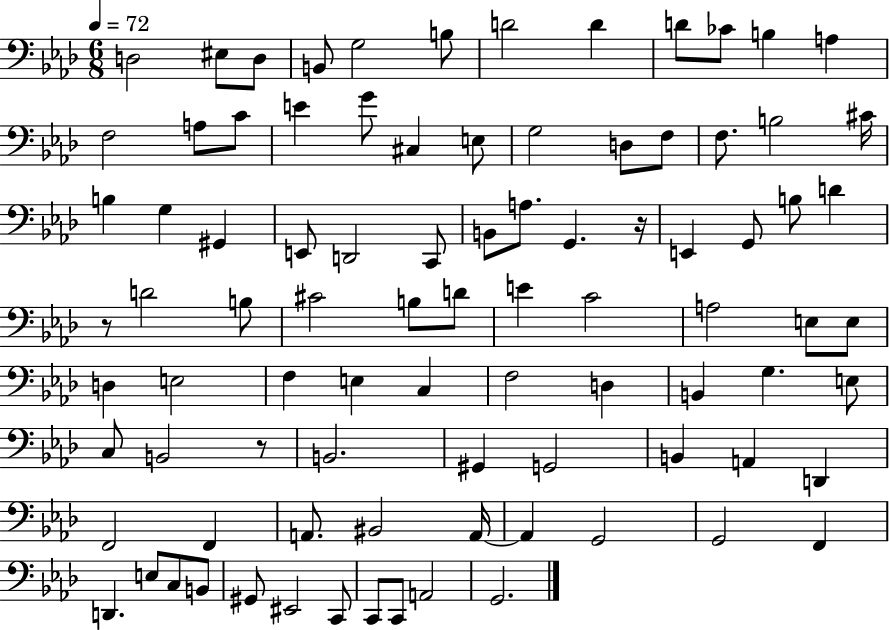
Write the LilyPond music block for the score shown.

{
  \clef bass
  \numericTimeSignature
  \time 6/8
  \key aes \major
  \tempo 4 = 72
  d2 eis8 d8 | b,8 g2 b8 | d'2 d'4 | d'8 ces'8 b4 a4 | \break f2 a8 c'8 | e'4 g'8 cis4 e8 | g2 d8 f8 | f8. b2 cis'16 | \break b4 g4 gis,4 | e,8 d,2 c,8 | b,8 a8. g,4. r16 | e,4 g,8 b8 d'4 | \break r8 d'2 b8 | cis'2 b8 d'8 | e'4 c'2 | a2 e8 e8 | \break d4 e2 | f4 e4 c4 | f2 d4 | b,4 g4. e8 | \break c8 b,2 r8 | b,2. | gis,4 g,2 | b,4 a,4 d,4 | \break f,2 f,4 | a,8. bis,2 a,16~ | a,4 g,2 | g,2 f,4 | \break d,4. e8 c8 b,8 | gis,8 eis,2 c,8 | c,8 c,8 a,2 | g,2. | \break \bar "|."
}